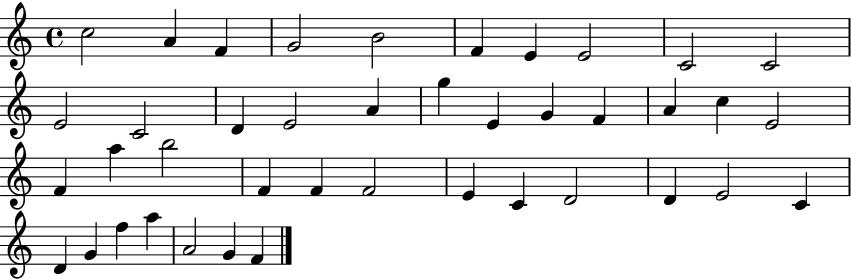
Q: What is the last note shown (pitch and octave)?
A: F4